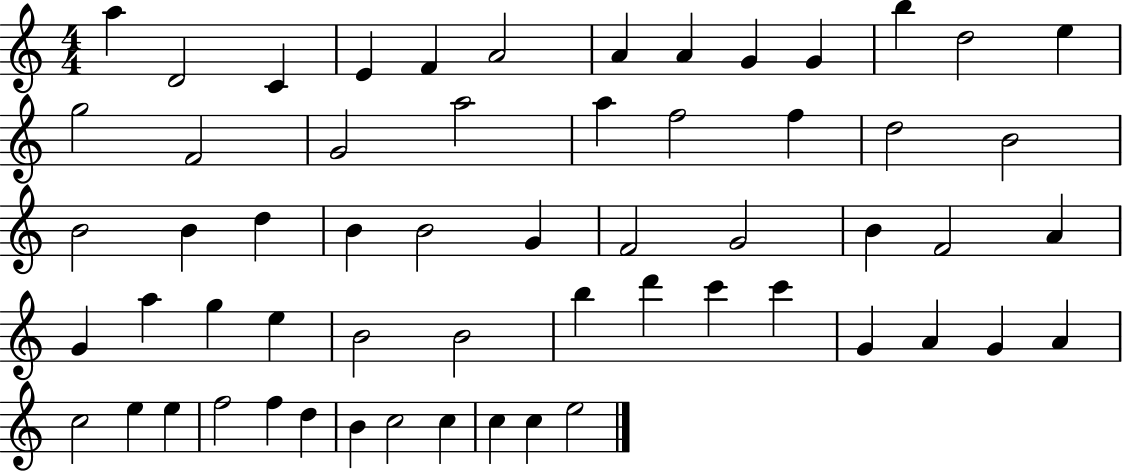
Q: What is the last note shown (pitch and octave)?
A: E5